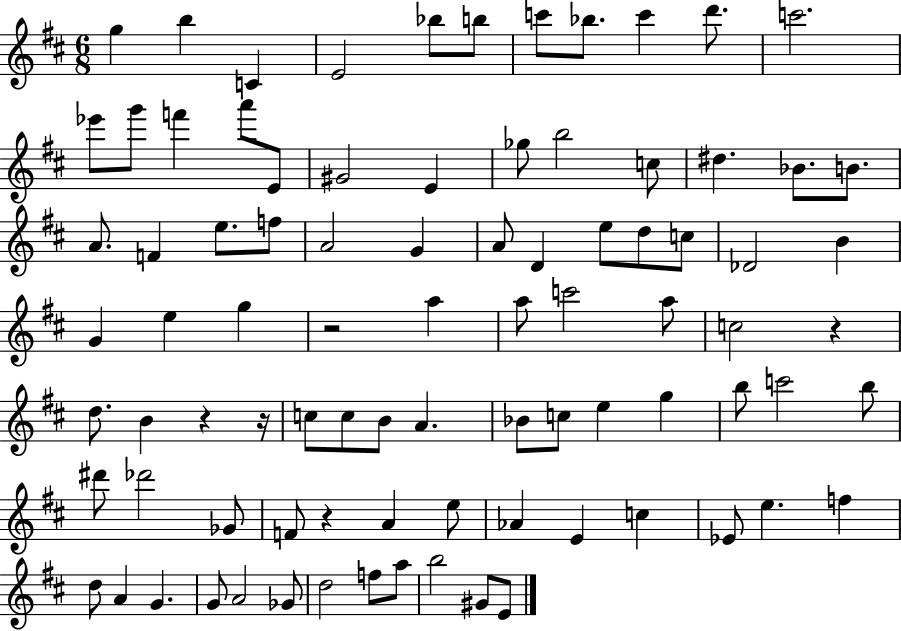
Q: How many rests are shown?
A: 5